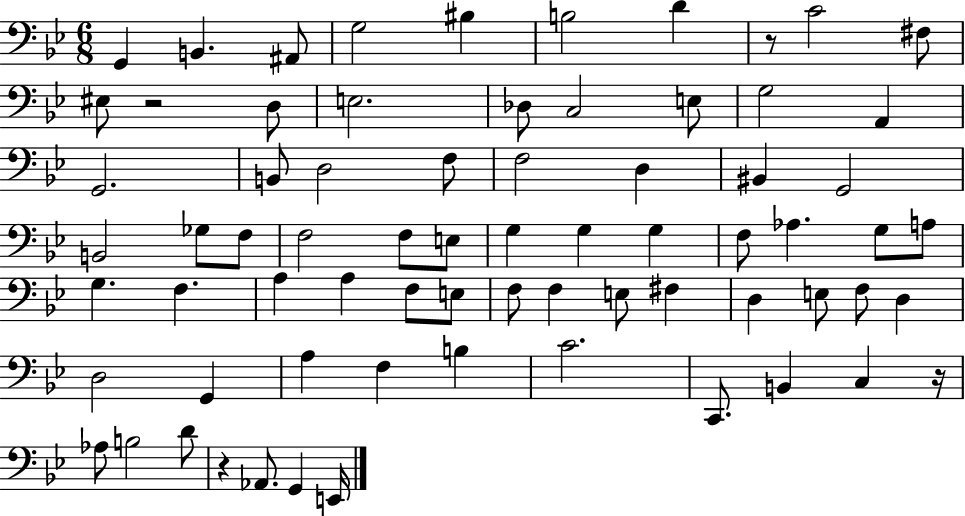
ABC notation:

X:1
T:
M:6/8
L:1/8
K:Bb clef=bass
G,,2 =B,,3 ^A,, | G,4 ^B,2 | =B,4 D2 | z C4 ^F, |
^E, z4 D, | =E,6 | _D, C,4 =E, | G,4 A,,2 |
G,,6 | =B,, D,4 F, | F,4 D,2 | ^B,,2 G,,4 |
=B,,4 _G, F, | F,4 F, =E, | G,2 G,2 G,2 | F, _A,3 G, =A, |
G,3 F,3 | A,2 A,2 F, =E, | F, F,2 =E, ^F,2 | D,2 =E, F, D,2 |
D,4 G,,2 | A,2 F,2 =B,2 | C6 | C,,3/2 =B,,2 C,2 z/2 |
_A, =B,4 D | z2 _A,,3/2 G,,2 =E,,/2 |]